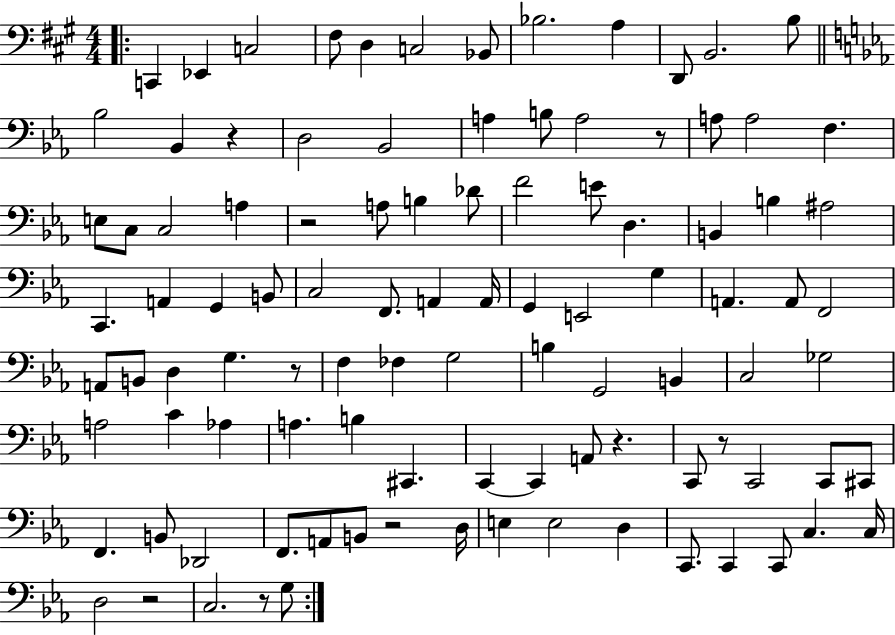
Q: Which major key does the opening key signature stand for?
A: A major